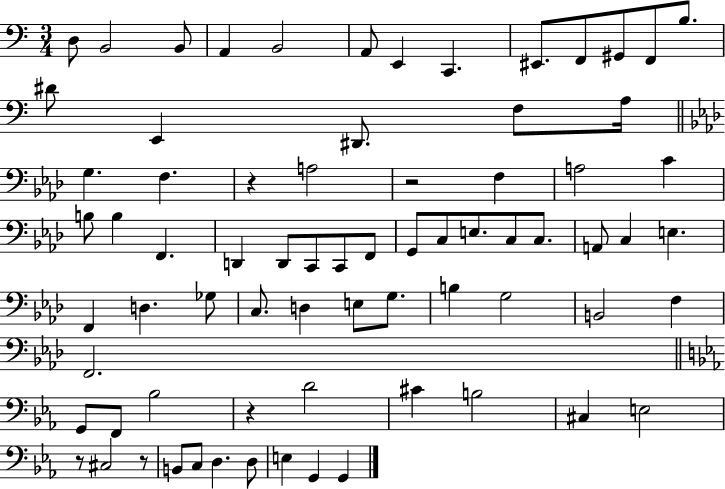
{
  \clef bass
  \numericTimeSignature
  \time 3/4
  \key c \major
  d8 b,2 b,8 | a,4 b,2 | a,8 e,4 c,4. | eis,8. f,8 gis,8 f,8 b8. | \break dis'8 e,4 dis,8. f8 a16 | \bar "||" \break \key aes \major g4. f4. | r4 a2 | r2 f4 | a2 c'4 | \break b8 b4 f,4. | d,4 d,8 c,8 c,8 f,8 | g,8 c8 e8. c8 c8. | a,8 c4 e4. | \break f,4 d4. ges8 | c8. d4 e8 g8. | b4 g2 | b,2 f4 | \break f,2. | \bar "||" \break \key ees \major g,8 f,8 bes2 | r4 d'2 | cis'4 b2 | cis4 e2 | \break r8 cis2 r8 | b,8 c8 d4. d8 | e4 g,4 g,4 | \bar "|."
}